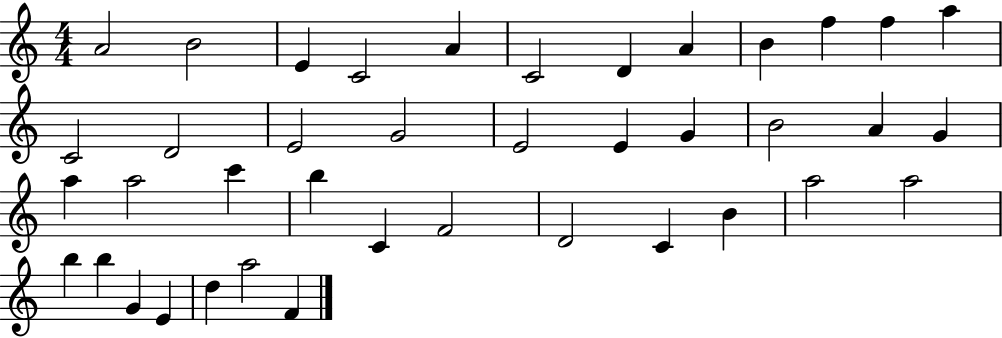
{
  \clef treble
  \numericTimeSignature
  \time 4/4
  \key c \major
  a'2 b'2 | e'4 c'2 a'4 | c'2 d'4 a'4 | b'4 f''4 f''4 a''4 | \break c'2 d'2 | e'2 g'2 | e'2 e'4 g'4 | b'2 a'4 g'4 | \break a''4 a''2 c'''4 | b''4 c'4 f'2 | d'2 c'4 b'4 | a''2 a''2 | \break b''4 b''4 g'4 e'4 | d''4 a''2 f'4 | \bar "|."
}